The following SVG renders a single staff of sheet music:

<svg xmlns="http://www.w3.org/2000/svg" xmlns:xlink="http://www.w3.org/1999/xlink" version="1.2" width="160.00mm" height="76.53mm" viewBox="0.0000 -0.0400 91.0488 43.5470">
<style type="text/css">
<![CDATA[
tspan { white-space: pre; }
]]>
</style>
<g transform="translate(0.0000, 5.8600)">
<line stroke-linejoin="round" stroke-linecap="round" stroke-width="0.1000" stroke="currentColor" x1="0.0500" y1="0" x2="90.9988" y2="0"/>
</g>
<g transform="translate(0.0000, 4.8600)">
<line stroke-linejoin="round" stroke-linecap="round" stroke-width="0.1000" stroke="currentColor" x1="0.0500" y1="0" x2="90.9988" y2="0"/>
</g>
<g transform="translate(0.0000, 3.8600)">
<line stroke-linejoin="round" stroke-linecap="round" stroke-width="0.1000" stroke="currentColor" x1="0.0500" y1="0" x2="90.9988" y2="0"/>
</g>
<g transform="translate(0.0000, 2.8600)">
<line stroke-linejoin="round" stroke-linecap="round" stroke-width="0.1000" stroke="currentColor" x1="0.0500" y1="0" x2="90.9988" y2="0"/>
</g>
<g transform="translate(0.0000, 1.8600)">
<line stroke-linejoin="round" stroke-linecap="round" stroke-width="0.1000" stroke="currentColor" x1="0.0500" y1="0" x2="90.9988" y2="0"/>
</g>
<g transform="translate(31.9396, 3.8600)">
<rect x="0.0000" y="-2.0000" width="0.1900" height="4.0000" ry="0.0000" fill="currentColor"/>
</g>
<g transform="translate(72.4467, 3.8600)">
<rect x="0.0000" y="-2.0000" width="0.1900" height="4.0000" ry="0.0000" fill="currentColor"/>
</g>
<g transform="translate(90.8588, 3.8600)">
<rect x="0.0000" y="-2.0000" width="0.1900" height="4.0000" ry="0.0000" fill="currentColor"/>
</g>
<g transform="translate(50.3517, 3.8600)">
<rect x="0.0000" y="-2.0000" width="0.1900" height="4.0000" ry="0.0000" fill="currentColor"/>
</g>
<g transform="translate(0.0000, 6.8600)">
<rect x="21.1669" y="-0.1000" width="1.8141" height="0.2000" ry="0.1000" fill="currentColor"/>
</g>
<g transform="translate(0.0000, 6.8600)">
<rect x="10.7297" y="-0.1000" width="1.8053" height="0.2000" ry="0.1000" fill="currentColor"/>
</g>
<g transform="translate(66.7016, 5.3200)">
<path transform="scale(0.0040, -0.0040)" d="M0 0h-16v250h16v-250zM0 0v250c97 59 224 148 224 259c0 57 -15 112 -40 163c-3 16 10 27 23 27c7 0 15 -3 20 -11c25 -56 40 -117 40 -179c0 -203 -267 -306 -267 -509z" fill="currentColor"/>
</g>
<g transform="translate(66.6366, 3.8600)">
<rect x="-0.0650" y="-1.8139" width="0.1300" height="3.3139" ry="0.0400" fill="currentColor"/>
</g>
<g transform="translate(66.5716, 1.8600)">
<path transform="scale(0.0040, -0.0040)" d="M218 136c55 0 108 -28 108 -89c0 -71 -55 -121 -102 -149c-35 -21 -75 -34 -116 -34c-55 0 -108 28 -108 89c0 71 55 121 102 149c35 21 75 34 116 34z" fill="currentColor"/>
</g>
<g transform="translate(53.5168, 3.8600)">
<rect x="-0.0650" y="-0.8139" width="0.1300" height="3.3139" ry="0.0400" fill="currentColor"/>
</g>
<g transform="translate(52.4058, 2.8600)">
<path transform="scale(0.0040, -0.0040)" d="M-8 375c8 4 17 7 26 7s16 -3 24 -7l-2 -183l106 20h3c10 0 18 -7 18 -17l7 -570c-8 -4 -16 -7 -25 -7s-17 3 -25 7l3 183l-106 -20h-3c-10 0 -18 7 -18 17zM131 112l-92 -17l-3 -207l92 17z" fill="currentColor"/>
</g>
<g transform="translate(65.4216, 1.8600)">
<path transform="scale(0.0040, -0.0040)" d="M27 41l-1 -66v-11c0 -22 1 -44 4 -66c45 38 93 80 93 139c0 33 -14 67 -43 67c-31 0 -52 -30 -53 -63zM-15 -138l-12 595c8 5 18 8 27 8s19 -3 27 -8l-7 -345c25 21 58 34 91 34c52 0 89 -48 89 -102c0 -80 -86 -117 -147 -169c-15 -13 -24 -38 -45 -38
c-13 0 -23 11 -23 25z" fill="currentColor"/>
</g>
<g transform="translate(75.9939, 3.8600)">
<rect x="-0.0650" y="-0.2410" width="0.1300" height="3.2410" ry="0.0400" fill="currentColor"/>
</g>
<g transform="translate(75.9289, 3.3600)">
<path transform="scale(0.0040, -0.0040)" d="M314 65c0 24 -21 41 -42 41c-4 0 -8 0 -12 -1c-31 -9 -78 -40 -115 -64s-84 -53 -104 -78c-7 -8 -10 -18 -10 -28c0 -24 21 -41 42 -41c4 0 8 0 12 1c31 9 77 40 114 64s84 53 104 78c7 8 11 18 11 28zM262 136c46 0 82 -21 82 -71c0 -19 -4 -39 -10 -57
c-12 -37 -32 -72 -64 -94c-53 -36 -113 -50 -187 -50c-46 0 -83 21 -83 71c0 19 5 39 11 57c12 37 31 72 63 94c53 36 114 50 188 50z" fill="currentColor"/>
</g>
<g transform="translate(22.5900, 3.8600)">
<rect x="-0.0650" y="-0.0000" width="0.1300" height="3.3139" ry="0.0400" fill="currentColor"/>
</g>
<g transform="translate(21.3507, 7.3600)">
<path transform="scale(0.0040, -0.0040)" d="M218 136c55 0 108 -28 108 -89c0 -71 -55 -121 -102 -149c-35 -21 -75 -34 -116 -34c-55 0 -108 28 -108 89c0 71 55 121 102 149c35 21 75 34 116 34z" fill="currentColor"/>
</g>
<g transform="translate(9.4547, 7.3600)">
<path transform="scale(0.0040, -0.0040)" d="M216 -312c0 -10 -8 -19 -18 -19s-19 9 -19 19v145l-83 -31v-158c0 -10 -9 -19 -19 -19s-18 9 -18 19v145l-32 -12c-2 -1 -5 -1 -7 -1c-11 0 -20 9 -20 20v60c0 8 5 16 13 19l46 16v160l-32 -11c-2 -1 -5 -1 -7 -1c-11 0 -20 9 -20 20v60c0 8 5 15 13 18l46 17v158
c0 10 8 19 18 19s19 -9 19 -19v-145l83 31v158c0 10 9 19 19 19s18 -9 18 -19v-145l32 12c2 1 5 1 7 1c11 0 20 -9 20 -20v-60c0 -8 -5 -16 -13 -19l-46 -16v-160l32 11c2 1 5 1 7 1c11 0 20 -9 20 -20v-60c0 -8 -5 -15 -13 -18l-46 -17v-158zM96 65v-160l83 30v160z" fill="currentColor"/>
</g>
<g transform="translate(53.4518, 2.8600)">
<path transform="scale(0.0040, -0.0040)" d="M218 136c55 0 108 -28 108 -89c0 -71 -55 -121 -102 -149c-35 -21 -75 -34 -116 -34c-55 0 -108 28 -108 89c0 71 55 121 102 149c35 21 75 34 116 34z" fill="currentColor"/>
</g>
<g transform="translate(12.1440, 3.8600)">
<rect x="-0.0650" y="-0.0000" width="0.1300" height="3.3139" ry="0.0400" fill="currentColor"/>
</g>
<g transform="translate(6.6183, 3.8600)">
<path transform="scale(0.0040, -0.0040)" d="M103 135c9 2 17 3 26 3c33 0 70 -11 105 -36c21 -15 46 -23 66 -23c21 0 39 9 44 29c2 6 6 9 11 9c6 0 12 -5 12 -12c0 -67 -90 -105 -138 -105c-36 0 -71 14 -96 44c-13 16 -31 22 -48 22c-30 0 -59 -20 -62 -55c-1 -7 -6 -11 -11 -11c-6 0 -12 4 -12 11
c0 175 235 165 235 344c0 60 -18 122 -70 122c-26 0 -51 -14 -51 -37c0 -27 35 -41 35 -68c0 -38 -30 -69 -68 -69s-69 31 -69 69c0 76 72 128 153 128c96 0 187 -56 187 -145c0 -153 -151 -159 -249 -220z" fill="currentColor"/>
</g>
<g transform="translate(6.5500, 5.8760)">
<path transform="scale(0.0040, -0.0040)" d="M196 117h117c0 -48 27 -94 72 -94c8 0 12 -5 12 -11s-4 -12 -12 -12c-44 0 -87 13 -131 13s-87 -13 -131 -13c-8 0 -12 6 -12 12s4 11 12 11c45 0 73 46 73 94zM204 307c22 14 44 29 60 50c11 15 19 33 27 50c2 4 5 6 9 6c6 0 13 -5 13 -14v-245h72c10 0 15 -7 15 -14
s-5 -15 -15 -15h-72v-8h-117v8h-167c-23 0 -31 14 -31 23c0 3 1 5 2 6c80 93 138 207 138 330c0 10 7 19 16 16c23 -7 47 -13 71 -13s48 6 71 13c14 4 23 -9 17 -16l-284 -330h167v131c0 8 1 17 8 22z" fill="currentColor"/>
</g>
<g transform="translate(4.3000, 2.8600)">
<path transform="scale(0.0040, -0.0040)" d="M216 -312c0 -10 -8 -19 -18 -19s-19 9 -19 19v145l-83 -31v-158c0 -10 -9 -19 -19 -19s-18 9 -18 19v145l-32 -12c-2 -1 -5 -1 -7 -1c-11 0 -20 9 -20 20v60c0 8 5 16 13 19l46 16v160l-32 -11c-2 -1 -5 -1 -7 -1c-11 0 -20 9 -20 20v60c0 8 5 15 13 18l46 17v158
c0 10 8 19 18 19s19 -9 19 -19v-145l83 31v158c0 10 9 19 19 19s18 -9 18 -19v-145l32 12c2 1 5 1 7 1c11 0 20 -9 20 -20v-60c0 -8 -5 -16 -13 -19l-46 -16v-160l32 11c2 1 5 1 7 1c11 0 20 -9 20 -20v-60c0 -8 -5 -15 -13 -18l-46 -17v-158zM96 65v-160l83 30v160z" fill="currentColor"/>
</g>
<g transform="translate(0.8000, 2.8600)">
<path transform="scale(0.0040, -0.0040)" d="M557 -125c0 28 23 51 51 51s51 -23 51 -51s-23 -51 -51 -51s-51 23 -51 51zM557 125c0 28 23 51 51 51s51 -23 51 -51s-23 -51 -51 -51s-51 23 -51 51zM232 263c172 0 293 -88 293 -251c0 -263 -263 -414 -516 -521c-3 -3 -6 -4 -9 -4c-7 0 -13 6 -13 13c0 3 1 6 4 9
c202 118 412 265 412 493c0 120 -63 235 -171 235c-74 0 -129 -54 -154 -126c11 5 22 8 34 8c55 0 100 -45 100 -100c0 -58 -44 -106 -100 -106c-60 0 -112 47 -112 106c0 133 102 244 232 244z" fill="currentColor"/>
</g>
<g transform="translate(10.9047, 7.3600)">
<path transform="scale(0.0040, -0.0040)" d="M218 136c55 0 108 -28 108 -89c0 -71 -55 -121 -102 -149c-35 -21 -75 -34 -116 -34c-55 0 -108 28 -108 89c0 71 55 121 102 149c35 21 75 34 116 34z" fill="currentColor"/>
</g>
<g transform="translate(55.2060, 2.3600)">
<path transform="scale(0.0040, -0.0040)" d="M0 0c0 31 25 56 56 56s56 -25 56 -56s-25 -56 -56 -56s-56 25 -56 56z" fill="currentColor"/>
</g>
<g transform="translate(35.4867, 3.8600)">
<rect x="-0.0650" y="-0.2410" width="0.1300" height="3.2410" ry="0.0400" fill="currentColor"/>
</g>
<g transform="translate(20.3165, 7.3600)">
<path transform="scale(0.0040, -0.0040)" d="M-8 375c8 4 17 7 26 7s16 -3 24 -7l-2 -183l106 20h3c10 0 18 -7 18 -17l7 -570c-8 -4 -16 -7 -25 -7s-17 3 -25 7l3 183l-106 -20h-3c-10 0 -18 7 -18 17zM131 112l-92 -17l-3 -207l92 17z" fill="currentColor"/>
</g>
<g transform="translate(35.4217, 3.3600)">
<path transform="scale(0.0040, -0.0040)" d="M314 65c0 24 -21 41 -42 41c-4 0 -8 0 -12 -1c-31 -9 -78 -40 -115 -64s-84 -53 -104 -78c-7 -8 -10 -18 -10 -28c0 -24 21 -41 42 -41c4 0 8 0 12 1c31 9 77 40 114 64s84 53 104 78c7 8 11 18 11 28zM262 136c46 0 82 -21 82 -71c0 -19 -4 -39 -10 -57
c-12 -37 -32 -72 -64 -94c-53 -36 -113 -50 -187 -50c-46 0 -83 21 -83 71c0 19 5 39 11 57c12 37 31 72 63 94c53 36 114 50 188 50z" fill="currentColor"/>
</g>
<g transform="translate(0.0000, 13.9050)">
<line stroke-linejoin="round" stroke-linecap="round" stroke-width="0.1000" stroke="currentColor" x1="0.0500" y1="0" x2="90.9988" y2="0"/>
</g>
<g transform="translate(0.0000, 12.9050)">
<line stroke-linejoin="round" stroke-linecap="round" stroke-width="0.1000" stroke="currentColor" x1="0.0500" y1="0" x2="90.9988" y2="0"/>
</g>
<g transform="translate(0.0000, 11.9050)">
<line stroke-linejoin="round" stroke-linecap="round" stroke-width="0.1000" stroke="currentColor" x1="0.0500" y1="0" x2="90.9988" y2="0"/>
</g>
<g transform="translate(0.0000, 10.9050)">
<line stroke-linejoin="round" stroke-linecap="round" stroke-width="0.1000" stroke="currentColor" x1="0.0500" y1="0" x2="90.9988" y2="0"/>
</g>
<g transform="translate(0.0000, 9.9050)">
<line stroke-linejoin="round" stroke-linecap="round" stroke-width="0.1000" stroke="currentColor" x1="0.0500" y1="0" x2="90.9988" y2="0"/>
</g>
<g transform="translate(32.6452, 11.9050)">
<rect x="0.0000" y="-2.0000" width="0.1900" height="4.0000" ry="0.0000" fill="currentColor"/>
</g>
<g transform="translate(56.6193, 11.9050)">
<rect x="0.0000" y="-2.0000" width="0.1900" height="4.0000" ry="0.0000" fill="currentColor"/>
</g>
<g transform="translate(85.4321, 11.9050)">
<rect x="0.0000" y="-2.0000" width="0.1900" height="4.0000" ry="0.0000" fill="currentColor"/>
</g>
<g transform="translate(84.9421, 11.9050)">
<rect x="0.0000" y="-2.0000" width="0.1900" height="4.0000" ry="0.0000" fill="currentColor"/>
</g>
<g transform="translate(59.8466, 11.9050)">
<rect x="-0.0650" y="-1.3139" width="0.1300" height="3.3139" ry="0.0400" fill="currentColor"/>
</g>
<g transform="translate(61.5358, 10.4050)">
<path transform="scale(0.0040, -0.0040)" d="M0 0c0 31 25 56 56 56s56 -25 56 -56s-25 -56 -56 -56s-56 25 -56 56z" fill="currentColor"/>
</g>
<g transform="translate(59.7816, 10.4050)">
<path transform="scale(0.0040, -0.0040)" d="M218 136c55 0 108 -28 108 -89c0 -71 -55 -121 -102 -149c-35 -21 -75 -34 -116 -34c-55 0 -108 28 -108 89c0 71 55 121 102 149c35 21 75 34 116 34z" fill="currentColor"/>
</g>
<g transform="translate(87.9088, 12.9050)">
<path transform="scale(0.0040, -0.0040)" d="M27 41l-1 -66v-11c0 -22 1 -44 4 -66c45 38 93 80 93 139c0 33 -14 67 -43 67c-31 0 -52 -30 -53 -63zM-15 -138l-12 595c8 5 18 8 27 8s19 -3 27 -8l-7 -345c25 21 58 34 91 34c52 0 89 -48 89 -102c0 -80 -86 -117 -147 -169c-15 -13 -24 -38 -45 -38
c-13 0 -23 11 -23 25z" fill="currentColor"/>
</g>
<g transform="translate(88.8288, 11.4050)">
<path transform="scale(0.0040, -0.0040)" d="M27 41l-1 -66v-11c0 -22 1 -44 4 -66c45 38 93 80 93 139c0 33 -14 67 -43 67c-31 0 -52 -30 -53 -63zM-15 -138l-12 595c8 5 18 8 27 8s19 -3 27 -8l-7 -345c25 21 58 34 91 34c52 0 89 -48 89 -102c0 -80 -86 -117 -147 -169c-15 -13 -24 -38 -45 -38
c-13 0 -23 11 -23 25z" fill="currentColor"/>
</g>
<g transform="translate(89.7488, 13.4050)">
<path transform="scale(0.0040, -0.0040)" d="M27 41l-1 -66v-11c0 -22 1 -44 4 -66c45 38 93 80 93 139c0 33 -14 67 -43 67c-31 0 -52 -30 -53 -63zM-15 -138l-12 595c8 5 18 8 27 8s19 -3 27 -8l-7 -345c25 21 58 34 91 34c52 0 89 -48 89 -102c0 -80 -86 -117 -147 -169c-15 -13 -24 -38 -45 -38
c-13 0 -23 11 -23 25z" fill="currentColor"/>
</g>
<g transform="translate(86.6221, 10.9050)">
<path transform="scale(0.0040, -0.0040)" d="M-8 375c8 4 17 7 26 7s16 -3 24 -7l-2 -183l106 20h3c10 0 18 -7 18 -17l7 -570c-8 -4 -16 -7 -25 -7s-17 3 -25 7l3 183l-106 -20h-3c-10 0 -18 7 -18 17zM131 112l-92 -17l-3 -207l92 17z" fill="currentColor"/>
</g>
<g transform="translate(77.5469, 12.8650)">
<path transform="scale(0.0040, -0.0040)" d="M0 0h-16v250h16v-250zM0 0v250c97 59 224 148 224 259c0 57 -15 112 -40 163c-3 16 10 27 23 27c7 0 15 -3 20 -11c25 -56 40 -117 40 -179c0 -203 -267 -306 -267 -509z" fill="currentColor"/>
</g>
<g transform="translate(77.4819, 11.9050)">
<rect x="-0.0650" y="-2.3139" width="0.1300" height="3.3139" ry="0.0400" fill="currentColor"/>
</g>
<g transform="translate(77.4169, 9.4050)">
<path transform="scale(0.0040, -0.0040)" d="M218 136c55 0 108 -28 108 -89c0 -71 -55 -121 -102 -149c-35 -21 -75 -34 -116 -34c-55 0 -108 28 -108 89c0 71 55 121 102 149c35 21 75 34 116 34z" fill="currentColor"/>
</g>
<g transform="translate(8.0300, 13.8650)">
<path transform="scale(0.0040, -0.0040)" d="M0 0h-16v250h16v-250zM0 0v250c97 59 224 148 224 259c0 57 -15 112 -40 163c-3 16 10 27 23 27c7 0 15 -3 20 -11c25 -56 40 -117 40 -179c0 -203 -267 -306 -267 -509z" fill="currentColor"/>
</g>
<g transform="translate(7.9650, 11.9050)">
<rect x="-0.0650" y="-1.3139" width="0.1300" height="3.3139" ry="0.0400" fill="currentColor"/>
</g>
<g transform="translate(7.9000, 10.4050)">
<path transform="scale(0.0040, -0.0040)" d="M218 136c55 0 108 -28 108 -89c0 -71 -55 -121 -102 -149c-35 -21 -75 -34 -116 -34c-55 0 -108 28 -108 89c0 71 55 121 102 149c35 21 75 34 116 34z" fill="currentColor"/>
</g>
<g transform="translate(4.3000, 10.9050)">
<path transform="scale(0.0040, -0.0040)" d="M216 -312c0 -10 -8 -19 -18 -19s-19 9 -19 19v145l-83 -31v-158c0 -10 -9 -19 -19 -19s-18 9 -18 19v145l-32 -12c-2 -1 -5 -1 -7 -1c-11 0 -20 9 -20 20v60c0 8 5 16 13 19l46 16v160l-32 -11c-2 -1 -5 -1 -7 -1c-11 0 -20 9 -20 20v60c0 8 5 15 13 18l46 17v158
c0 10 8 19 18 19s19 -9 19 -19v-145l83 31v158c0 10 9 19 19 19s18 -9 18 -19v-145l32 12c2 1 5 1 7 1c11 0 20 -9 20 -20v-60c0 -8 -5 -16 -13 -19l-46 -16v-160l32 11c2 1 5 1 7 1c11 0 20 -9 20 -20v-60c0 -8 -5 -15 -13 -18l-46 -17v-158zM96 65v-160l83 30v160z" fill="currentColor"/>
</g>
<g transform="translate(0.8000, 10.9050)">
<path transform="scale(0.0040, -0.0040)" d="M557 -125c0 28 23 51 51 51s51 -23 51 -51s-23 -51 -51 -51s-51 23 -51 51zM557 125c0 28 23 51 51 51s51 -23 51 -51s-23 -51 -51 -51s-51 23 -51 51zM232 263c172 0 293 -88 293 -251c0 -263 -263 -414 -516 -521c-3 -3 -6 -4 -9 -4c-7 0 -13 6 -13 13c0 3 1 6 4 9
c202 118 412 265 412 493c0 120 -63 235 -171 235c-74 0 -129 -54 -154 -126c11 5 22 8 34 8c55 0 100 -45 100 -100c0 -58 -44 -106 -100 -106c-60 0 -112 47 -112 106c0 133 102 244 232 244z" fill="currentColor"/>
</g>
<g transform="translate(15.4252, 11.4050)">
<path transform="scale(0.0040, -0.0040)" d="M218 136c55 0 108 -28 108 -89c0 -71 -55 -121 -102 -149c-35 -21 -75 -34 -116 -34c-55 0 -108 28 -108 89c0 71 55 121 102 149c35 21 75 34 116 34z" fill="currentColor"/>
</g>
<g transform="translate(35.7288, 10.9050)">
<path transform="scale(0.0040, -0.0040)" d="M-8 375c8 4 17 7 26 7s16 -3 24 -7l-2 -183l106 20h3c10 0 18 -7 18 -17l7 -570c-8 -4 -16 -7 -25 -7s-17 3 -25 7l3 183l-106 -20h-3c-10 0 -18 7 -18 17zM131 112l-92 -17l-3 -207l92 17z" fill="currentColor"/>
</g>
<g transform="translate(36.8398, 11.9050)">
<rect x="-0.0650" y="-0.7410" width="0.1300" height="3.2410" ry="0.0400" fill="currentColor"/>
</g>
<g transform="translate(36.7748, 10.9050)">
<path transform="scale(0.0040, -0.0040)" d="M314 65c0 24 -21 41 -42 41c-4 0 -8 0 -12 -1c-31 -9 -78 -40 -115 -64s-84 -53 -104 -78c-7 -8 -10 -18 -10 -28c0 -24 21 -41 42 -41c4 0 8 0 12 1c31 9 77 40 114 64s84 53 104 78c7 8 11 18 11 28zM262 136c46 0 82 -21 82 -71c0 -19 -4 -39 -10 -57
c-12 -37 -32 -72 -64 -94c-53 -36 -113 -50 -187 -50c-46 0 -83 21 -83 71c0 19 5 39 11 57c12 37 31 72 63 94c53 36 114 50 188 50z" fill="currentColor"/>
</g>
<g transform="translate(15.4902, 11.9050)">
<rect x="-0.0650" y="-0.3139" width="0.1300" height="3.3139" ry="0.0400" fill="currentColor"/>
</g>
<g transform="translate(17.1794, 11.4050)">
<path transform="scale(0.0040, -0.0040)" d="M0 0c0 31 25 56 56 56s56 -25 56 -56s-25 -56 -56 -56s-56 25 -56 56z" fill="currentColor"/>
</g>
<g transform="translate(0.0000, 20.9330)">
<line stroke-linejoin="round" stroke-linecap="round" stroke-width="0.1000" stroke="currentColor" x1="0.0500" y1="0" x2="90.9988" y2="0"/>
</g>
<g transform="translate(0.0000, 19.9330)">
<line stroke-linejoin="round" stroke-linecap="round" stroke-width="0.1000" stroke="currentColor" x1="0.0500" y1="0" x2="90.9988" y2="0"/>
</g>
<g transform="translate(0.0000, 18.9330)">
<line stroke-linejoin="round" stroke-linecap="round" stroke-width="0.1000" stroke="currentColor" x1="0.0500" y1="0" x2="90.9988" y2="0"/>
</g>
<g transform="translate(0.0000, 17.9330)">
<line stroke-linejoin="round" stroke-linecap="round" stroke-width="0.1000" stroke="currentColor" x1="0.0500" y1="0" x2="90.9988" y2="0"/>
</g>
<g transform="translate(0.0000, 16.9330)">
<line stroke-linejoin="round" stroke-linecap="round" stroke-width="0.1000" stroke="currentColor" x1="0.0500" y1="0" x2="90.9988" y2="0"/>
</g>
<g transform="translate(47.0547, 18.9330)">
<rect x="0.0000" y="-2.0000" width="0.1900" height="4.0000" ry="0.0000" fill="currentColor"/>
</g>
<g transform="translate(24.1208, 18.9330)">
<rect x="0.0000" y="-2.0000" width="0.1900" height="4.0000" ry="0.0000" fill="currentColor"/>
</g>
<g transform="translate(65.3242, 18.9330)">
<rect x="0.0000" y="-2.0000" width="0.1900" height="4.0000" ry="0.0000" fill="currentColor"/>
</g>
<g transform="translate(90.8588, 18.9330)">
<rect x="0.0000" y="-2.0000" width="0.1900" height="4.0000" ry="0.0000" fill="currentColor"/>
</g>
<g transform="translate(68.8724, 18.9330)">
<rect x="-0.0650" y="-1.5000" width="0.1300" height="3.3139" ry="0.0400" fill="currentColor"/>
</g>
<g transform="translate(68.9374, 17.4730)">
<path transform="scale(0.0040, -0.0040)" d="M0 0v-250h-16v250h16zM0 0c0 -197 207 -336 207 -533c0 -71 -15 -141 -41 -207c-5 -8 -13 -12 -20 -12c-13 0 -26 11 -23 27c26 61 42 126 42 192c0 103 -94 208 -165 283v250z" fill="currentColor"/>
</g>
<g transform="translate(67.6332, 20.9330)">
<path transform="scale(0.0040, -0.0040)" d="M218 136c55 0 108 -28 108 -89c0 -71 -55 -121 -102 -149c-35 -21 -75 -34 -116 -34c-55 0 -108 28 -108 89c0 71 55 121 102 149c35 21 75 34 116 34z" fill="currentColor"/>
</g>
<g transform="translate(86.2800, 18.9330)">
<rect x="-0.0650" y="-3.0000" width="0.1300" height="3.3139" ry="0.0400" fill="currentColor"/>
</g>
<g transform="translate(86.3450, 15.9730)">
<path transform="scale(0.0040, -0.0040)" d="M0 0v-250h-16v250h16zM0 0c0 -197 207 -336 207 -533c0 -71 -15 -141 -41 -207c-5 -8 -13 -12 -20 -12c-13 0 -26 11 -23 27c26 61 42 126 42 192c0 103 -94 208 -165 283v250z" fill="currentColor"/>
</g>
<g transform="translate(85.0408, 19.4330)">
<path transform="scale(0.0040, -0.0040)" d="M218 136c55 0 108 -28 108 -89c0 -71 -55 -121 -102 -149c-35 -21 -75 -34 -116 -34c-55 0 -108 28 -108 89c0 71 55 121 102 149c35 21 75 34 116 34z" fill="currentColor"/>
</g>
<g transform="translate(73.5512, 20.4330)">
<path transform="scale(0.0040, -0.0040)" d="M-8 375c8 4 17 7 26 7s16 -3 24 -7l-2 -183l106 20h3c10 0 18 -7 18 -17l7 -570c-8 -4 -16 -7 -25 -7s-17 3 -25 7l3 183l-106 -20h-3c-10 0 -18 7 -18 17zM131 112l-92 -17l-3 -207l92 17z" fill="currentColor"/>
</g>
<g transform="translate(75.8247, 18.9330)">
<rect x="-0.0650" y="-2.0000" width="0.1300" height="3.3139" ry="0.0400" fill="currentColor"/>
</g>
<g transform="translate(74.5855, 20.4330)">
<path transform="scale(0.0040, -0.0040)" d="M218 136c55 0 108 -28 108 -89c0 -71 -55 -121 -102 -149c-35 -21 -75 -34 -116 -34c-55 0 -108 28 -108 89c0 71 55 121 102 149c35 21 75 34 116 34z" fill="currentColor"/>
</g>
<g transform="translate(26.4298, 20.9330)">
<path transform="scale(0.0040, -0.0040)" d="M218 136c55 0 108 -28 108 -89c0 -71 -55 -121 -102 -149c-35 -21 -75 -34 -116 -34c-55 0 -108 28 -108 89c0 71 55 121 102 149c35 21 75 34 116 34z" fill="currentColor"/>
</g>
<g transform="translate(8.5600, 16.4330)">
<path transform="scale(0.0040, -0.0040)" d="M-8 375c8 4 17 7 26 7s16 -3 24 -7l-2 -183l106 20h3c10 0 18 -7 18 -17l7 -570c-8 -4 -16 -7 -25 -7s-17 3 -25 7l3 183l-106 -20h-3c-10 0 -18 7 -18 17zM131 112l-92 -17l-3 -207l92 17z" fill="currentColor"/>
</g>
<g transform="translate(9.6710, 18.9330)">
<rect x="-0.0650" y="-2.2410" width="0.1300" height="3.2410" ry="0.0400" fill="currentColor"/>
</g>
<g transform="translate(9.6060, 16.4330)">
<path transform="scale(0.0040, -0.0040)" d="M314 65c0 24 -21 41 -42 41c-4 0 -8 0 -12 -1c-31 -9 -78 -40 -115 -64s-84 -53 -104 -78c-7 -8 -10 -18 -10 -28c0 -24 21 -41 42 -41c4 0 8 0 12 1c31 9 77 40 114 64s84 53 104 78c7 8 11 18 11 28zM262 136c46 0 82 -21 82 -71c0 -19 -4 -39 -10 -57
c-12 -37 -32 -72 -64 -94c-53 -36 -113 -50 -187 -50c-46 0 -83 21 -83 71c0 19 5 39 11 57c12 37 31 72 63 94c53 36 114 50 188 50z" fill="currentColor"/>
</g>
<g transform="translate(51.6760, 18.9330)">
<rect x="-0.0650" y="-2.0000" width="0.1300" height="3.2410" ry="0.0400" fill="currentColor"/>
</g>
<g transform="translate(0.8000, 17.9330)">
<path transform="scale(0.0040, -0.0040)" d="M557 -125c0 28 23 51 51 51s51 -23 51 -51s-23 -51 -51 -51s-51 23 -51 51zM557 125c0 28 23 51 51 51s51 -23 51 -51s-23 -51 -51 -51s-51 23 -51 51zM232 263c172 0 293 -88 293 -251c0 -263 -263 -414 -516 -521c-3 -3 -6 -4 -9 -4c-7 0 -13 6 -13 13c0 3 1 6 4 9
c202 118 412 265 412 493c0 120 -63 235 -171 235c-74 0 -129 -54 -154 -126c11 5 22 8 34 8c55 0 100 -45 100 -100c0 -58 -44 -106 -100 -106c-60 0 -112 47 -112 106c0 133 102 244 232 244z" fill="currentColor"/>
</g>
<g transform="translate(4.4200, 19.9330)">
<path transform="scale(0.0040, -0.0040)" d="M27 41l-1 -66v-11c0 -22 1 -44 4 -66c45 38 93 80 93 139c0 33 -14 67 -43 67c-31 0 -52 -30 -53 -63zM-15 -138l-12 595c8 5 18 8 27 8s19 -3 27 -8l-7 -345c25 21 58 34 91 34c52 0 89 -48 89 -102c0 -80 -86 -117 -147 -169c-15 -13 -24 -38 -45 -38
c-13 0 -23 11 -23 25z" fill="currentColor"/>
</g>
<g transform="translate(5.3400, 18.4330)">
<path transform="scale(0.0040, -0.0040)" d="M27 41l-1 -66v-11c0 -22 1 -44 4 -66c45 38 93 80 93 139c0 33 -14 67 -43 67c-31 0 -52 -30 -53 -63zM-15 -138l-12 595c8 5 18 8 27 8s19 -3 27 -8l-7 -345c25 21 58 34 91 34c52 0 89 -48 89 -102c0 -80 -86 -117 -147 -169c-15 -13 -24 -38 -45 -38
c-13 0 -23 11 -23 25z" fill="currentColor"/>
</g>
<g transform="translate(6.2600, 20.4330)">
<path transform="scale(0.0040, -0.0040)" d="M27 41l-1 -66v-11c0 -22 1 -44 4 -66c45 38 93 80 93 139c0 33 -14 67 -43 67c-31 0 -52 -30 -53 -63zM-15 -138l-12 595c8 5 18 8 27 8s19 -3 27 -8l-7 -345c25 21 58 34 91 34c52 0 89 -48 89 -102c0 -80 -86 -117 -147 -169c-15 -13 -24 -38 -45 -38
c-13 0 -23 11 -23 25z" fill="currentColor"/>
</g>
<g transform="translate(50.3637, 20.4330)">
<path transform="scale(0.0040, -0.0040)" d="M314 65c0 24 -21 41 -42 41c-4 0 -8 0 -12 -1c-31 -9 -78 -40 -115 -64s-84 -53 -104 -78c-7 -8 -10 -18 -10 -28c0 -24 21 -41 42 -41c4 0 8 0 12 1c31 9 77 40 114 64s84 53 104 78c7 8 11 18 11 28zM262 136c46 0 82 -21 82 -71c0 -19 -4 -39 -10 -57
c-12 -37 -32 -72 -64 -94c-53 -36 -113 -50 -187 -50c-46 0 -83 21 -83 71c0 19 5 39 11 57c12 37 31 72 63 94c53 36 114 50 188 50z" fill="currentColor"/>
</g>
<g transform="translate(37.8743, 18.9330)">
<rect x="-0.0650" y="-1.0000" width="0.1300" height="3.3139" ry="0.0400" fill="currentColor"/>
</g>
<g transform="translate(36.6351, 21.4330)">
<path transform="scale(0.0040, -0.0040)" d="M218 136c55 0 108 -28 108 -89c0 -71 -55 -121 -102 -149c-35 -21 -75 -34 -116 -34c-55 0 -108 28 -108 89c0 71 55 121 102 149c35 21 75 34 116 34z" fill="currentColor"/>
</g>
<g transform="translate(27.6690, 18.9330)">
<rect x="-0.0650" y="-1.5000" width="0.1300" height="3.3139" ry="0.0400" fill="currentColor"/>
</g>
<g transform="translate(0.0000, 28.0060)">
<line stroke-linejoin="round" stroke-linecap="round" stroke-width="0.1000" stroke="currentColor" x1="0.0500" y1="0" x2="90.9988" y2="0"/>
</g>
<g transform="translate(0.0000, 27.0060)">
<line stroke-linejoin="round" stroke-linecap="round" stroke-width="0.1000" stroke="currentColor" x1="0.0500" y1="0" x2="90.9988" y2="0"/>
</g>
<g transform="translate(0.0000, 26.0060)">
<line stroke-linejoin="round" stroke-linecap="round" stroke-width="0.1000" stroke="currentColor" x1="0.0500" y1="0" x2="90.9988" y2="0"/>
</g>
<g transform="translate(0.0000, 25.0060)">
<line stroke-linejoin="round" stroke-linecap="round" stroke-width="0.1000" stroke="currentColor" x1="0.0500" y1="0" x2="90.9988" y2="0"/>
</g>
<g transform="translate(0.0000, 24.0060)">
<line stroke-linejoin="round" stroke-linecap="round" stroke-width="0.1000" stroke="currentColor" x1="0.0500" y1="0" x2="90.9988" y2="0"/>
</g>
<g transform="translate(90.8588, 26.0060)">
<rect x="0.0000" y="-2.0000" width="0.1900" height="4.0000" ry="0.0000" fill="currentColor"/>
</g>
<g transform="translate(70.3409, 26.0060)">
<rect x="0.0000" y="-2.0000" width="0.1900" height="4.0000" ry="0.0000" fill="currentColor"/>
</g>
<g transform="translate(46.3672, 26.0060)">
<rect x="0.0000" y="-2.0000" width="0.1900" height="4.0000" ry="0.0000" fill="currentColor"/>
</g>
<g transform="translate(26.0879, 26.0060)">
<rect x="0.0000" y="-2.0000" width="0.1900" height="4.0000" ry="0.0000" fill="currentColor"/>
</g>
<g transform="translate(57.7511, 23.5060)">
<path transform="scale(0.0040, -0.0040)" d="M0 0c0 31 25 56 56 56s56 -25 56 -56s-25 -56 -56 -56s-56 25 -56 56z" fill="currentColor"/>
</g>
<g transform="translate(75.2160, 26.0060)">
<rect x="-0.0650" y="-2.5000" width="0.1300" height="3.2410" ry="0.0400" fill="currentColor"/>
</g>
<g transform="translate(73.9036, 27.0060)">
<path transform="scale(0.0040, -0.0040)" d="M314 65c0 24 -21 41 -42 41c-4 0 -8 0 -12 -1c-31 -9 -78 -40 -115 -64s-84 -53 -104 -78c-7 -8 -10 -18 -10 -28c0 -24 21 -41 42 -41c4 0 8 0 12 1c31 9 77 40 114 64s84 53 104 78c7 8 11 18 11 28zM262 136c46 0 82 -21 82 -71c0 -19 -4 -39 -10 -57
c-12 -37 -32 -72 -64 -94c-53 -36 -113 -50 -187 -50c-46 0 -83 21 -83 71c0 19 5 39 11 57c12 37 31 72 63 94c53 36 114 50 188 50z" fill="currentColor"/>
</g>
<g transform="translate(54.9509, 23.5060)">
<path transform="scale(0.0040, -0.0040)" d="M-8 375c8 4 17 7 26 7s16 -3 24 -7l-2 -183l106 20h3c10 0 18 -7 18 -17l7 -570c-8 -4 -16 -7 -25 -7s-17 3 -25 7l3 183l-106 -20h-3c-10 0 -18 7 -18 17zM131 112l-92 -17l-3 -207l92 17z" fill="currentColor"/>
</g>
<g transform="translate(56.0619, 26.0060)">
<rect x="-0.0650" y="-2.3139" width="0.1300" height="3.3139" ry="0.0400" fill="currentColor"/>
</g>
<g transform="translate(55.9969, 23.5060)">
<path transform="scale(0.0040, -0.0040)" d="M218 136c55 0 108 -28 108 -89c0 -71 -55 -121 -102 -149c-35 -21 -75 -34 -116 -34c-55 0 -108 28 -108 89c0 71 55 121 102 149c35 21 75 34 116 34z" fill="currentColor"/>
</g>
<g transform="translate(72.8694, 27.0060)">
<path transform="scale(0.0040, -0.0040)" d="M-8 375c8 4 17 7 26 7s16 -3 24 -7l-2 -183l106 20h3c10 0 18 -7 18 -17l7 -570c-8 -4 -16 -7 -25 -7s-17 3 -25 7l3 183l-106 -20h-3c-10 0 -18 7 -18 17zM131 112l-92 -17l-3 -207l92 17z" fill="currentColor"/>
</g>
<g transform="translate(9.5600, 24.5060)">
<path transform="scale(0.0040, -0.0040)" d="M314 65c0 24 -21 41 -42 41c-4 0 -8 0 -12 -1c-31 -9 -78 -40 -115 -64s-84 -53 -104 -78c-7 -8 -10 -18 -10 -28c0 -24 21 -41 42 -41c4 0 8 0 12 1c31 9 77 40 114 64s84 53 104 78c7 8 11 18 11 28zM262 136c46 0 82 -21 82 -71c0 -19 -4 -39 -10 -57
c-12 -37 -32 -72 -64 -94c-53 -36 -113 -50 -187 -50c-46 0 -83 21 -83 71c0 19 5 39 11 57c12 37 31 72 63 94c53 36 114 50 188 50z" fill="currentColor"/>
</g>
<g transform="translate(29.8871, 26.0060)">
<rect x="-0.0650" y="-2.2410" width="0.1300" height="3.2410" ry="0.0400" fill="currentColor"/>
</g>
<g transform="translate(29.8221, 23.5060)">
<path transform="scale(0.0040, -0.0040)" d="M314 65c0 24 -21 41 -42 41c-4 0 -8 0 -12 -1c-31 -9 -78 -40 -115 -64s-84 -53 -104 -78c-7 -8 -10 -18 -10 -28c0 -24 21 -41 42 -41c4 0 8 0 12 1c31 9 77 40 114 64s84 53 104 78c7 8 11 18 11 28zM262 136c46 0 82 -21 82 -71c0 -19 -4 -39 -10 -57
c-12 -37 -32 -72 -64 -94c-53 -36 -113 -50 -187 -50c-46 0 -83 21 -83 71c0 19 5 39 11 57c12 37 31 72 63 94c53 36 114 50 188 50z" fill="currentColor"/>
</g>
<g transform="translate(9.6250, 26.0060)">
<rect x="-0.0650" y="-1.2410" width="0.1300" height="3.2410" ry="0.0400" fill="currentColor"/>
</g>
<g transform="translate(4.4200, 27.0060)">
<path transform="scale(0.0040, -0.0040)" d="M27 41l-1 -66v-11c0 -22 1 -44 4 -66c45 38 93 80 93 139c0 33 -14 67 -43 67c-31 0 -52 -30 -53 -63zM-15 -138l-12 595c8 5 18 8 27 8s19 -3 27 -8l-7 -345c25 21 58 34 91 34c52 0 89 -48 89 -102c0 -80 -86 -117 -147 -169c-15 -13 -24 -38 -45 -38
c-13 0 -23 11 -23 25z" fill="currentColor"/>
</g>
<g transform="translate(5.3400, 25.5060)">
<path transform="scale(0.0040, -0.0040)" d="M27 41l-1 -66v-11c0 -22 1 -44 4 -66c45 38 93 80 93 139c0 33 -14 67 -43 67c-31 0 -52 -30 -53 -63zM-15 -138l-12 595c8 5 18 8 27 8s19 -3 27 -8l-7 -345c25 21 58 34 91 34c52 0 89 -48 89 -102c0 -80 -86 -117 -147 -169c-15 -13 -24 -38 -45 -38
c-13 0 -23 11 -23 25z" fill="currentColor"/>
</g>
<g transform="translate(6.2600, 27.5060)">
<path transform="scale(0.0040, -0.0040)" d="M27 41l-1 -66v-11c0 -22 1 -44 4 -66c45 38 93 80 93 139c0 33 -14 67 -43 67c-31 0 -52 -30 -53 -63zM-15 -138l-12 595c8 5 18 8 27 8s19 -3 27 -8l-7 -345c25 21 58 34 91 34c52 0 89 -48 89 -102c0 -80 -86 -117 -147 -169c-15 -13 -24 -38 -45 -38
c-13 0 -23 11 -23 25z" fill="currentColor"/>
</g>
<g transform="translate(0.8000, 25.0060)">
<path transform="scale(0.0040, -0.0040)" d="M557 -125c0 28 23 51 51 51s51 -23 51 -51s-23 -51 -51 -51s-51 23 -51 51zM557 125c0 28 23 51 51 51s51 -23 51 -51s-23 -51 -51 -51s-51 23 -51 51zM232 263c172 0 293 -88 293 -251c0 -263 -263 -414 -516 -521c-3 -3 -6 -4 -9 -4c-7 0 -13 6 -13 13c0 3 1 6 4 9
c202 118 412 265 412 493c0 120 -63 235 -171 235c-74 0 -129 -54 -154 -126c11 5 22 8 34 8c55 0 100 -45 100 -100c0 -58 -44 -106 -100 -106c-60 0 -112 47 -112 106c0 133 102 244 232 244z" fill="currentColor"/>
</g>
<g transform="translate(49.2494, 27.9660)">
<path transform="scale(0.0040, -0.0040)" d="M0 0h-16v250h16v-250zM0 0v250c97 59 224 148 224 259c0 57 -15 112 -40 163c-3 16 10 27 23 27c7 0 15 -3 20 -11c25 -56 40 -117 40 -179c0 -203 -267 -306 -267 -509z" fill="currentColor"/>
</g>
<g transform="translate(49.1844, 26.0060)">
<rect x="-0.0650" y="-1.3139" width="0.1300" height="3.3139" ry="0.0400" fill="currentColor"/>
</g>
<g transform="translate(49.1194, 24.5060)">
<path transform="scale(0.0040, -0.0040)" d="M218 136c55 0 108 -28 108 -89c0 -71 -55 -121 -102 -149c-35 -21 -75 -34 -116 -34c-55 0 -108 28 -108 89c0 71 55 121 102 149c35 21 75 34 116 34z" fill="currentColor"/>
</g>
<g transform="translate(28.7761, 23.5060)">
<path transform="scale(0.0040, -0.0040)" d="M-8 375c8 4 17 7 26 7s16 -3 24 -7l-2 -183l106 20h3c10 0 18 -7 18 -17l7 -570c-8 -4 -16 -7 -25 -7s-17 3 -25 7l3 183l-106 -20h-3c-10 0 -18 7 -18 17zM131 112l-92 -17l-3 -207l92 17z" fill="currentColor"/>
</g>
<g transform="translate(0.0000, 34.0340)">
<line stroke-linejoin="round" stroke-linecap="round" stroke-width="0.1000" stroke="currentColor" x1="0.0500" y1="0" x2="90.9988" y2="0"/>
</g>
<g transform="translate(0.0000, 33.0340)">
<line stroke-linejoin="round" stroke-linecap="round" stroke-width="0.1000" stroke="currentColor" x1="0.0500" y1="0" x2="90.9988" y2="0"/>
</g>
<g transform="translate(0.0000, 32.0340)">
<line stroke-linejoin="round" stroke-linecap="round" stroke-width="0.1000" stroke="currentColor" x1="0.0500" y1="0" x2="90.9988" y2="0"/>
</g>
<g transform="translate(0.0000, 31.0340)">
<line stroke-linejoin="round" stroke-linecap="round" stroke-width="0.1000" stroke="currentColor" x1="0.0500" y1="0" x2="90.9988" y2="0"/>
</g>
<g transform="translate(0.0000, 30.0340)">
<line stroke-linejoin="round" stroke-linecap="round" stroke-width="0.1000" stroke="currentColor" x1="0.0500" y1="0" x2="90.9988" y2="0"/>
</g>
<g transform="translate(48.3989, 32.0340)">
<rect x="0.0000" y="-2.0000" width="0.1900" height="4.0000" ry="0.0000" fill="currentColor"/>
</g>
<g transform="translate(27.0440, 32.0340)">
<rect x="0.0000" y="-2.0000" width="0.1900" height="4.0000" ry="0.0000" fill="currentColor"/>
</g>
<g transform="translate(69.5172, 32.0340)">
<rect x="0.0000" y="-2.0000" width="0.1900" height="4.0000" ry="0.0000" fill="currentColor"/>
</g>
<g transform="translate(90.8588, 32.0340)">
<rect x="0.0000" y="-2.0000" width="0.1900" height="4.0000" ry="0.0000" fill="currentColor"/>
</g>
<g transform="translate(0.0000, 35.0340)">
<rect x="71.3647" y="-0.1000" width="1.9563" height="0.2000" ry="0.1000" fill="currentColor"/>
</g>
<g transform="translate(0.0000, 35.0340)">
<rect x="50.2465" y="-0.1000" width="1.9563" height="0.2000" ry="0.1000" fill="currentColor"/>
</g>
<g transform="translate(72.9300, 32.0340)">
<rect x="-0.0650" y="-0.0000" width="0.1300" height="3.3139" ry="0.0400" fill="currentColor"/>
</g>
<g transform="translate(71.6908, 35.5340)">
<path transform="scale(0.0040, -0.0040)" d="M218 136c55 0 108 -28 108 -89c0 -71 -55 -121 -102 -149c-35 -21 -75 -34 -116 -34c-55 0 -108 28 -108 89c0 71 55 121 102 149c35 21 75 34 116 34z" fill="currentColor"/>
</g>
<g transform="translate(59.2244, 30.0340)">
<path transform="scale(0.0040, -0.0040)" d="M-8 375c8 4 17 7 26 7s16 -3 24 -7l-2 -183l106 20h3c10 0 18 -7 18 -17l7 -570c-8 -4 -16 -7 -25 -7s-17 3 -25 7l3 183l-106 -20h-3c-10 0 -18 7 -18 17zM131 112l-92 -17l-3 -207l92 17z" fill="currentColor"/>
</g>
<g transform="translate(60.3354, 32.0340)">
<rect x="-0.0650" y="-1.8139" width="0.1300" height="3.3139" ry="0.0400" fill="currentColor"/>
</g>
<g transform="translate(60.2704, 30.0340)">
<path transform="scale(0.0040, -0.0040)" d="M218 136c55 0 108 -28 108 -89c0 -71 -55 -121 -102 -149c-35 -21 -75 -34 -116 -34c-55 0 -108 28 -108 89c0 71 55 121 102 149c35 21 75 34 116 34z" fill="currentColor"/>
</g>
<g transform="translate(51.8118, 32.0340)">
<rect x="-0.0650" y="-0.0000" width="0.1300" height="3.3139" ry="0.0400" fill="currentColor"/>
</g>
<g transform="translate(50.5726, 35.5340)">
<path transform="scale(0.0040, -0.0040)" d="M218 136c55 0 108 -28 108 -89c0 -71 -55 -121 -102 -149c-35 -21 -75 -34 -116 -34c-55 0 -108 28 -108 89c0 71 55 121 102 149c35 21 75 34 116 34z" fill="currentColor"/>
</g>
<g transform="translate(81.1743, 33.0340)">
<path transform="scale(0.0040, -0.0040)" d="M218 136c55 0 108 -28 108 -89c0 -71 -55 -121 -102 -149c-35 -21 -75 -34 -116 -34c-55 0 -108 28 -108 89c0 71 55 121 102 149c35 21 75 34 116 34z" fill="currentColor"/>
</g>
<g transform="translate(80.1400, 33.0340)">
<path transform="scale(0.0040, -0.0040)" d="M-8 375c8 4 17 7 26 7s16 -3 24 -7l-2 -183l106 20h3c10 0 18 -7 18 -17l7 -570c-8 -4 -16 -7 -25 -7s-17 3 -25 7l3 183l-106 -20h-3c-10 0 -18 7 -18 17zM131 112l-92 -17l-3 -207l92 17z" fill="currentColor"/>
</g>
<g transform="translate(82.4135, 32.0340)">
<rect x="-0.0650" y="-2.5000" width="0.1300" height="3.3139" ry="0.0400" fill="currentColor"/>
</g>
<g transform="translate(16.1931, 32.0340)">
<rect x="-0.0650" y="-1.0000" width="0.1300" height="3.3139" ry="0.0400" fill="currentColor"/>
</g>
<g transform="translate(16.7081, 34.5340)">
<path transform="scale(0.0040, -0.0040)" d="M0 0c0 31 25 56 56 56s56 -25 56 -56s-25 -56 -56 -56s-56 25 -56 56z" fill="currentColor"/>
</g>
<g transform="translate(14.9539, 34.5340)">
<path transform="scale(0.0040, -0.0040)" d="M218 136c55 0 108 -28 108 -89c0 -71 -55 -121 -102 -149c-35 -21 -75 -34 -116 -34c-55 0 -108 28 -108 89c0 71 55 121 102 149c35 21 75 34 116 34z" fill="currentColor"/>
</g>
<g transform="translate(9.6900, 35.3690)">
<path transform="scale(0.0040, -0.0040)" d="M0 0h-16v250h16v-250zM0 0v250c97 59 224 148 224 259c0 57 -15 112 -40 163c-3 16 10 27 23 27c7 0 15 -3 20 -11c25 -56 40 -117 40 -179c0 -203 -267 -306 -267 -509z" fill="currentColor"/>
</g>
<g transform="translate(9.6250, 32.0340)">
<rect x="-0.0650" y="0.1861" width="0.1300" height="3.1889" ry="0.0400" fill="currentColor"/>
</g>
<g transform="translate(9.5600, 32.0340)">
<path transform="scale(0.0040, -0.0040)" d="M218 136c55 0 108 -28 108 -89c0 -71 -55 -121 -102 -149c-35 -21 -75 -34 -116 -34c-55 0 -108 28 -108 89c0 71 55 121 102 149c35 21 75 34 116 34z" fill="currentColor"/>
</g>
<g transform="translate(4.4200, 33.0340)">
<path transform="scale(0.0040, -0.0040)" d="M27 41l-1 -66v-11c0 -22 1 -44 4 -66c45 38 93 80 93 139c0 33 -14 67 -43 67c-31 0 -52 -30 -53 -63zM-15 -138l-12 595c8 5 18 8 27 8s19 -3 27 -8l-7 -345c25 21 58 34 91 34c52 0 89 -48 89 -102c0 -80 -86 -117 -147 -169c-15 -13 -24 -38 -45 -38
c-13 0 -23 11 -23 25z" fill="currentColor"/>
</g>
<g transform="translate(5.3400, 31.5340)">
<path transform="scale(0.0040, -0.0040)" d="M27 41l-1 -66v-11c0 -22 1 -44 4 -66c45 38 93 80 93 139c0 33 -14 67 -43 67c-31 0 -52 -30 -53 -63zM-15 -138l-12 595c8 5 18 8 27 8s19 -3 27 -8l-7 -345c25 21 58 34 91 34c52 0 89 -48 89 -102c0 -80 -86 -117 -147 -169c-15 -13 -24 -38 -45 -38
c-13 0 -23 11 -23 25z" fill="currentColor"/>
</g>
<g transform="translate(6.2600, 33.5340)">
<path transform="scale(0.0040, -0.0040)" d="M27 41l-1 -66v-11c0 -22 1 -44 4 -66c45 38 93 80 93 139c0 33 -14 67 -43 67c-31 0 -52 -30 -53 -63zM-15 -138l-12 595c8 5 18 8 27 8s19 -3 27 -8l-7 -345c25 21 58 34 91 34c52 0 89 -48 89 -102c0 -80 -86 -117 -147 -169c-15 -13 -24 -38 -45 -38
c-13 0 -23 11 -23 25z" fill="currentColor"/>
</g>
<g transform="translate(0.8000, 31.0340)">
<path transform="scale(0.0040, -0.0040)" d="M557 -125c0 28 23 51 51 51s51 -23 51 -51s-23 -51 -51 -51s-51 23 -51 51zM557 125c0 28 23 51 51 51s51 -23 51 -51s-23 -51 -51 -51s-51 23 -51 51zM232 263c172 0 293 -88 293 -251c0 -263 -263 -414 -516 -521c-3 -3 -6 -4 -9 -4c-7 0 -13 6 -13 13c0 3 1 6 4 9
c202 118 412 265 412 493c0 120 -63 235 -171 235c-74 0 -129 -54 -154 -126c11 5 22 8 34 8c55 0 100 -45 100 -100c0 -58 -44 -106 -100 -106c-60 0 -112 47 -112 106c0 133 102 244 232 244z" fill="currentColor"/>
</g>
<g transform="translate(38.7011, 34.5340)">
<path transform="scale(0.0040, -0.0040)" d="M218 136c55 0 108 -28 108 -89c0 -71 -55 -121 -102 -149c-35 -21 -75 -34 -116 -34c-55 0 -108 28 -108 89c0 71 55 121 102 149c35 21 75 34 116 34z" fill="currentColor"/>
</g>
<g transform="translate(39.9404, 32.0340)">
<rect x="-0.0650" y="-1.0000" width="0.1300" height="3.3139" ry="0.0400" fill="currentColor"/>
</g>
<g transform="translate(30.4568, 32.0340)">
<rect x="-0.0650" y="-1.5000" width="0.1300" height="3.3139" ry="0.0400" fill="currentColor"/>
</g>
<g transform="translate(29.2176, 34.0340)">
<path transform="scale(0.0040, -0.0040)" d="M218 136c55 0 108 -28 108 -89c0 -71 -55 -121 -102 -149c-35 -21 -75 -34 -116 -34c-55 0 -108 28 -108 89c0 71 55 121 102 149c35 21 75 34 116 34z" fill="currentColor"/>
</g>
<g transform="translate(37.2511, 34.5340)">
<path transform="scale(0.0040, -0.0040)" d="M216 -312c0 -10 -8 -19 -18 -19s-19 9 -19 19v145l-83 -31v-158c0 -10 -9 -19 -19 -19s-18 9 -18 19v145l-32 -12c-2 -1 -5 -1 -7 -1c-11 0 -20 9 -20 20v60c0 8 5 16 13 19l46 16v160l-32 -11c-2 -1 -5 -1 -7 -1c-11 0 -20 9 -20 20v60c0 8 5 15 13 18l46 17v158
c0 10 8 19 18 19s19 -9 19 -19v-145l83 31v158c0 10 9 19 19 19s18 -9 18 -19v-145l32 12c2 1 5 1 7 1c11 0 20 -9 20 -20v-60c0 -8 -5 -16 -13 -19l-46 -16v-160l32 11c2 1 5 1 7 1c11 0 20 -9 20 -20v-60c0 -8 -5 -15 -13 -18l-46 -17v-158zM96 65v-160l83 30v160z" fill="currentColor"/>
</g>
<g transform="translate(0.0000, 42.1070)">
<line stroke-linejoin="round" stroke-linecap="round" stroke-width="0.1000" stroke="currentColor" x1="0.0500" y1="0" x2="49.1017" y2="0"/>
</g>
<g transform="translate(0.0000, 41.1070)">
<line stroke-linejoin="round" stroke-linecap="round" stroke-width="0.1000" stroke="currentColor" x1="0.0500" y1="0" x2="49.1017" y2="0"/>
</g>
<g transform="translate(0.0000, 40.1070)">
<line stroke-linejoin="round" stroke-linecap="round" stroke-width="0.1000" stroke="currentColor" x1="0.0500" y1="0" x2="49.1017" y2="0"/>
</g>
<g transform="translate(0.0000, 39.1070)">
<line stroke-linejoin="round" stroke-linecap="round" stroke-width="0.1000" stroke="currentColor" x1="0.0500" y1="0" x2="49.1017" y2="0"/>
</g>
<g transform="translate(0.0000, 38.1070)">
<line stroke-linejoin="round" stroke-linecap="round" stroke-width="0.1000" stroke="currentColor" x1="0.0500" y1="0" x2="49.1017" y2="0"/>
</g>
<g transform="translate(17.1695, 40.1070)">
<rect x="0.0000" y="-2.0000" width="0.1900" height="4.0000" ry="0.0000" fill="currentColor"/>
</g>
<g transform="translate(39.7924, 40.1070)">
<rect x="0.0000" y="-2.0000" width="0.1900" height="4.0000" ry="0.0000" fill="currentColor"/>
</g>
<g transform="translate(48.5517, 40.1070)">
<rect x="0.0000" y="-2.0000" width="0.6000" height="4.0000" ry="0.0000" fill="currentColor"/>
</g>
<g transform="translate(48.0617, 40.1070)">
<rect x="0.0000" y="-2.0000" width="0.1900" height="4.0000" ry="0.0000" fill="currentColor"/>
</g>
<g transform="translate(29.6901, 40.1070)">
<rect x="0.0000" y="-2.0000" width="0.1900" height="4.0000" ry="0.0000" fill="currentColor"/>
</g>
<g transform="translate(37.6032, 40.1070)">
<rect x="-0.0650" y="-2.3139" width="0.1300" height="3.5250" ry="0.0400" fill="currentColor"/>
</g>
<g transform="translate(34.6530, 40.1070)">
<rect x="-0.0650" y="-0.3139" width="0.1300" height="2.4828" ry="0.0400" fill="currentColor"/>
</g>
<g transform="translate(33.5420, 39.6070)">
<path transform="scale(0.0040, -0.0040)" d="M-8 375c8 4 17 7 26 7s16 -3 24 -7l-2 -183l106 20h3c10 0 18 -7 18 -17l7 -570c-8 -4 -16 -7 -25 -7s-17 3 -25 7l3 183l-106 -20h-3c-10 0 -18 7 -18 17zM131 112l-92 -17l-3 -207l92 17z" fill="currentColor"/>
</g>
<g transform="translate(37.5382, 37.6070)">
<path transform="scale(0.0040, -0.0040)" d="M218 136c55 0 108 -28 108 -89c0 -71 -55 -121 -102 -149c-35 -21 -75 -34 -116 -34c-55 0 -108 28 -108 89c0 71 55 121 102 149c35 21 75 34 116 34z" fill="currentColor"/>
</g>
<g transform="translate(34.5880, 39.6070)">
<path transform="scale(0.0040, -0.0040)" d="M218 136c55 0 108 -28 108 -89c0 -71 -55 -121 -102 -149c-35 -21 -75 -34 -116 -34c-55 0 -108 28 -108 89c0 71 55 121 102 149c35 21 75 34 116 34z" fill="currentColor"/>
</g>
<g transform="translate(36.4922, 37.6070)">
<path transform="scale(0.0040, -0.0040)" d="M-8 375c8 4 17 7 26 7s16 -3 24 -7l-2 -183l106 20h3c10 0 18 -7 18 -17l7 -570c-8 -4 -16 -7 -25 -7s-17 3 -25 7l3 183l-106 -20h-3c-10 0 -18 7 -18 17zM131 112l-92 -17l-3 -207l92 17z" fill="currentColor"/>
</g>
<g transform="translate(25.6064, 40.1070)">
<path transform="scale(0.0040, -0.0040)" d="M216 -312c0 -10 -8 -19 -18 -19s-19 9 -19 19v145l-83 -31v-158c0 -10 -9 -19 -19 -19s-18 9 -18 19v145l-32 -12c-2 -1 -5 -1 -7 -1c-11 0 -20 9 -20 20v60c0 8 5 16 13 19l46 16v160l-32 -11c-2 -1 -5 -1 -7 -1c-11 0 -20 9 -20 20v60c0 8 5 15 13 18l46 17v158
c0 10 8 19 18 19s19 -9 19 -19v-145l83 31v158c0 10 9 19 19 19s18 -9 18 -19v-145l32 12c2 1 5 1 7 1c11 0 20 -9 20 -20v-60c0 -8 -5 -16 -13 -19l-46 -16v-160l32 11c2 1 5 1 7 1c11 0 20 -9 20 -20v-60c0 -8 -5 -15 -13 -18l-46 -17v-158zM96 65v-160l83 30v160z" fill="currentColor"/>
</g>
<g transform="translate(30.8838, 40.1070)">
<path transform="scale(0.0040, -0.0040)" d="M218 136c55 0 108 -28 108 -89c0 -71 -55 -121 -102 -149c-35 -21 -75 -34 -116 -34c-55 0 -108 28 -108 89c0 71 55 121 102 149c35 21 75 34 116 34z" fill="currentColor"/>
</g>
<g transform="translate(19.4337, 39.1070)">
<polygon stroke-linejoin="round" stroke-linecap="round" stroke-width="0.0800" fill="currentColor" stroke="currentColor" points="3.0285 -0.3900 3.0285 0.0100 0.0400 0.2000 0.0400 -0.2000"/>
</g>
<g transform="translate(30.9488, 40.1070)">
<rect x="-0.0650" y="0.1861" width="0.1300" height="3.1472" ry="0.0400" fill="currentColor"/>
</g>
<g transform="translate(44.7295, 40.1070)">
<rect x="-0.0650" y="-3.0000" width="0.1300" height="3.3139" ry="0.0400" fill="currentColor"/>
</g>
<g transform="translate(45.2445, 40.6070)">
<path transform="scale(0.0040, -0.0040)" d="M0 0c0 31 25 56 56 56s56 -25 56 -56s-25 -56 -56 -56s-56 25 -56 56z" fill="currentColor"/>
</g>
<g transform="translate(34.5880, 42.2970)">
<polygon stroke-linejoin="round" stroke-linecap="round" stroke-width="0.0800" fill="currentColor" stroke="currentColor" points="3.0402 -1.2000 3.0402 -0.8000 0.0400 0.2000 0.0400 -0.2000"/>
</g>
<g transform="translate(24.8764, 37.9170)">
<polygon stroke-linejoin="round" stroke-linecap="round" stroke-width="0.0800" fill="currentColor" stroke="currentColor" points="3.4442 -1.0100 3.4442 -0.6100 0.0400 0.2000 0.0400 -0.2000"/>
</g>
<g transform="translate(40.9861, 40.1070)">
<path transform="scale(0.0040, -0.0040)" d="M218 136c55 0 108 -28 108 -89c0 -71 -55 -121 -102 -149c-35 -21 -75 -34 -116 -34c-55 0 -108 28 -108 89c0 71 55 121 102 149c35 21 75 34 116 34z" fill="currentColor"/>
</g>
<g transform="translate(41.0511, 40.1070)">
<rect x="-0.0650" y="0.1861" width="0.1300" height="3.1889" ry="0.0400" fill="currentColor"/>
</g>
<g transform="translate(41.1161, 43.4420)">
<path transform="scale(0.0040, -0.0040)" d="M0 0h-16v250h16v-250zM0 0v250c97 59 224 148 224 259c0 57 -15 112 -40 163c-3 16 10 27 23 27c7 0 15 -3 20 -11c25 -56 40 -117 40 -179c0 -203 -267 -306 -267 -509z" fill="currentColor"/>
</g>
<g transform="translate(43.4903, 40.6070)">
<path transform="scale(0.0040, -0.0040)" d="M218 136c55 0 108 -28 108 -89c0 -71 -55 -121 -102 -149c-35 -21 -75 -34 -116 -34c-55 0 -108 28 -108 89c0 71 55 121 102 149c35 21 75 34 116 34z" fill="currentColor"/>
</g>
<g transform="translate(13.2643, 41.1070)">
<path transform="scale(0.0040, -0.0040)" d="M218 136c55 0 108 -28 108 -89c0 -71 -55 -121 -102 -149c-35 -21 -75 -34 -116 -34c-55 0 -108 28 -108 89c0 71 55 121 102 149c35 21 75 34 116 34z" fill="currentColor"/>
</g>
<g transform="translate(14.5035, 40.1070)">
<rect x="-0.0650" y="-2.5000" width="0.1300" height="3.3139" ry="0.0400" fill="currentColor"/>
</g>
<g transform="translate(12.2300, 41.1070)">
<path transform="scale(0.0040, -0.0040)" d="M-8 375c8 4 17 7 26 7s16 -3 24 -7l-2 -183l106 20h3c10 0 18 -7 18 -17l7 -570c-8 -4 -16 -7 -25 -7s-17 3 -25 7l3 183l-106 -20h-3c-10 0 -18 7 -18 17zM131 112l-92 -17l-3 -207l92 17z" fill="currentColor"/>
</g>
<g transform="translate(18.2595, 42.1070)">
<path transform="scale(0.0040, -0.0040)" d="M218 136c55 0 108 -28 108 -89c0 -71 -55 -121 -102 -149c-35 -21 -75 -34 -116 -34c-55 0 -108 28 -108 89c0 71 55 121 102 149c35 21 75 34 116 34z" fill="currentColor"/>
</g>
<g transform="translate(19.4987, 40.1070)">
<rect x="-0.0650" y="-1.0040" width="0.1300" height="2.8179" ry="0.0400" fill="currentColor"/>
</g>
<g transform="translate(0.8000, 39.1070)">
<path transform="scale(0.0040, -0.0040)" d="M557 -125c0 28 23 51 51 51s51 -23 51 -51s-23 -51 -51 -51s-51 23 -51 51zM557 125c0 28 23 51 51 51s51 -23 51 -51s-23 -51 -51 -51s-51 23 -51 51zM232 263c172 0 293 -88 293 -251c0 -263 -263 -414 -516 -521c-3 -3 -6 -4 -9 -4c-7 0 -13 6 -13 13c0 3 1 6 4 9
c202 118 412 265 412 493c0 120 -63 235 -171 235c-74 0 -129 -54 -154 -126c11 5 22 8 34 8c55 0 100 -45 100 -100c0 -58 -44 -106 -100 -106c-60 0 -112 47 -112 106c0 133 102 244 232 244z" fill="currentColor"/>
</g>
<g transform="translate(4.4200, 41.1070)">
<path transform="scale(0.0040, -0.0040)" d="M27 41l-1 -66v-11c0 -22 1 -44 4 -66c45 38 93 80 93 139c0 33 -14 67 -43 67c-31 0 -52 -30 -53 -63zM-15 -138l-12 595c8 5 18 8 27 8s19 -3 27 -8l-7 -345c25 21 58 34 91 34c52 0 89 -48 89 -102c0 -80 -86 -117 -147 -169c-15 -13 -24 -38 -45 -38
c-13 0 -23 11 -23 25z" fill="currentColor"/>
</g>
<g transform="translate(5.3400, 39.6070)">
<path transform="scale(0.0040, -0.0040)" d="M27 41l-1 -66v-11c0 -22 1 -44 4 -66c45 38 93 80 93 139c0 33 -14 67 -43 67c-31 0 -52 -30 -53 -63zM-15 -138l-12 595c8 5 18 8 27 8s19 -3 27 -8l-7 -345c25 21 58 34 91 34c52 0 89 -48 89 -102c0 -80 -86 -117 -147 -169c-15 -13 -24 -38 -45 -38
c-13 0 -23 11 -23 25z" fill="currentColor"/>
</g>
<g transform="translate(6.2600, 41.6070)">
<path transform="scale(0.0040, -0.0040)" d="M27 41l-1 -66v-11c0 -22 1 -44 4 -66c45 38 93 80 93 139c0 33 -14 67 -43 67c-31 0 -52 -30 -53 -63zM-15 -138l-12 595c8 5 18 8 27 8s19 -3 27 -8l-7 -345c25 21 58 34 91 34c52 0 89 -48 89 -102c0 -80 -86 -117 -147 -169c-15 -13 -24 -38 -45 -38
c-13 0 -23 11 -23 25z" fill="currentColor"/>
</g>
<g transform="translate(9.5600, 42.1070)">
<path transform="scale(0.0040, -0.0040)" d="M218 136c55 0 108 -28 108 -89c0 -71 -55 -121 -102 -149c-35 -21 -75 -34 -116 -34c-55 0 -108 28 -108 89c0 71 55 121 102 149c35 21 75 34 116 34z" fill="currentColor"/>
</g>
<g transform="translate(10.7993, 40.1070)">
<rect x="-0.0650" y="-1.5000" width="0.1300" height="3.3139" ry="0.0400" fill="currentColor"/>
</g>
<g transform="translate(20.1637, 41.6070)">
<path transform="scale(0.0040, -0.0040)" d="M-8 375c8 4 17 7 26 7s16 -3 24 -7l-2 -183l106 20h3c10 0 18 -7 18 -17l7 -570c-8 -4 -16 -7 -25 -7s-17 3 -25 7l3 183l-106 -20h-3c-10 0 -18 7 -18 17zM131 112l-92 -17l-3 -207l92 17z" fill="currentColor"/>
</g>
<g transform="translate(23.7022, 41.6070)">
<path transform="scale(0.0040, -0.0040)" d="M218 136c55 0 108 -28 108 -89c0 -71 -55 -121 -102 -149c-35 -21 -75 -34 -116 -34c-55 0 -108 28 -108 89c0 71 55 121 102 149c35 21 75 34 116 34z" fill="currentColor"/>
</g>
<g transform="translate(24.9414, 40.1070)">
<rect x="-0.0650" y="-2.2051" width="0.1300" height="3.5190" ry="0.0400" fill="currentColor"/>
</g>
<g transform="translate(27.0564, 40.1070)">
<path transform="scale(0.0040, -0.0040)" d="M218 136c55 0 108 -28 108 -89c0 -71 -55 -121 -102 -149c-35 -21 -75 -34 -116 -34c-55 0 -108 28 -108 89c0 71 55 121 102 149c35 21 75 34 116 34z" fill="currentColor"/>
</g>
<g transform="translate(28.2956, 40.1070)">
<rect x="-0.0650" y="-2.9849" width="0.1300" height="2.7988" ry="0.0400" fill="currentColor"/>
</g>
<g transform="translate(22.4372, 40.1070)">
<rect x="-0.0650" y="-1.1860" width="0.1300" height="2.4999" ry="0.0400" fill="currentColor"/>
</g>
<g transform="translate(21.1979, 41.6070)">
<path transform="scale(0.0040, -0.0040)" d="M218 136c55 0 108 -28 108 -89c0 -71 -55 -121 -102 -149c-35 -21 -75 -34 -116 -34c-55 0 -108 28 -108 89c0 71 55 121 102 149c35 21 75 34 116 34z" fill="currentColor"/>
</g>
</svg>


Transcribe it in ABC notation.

X:1
T:
M:2/4
L:1/8
K:G clef=bass
^D,,2 =D,,2 | E,4 | =F,3 _A, | E,4 |
G, E,3 | =F,4 | G,3 B, ||
K:Eb clef=bass
=B,4 | G,,2 F,,2 | A,,4 | G,, =A,,2 C, |
G,4 | =B,4 | G, =B,3 | =B,,4 |
D, F,,3 | G,,2 ^F,,2 | D,,2 =A,2 | D,,2 =B,,2 |
G,,2 =B,,2 | G,, =A,, =A,, ^D, | D,2 =E, =B, | D, C,3 |]